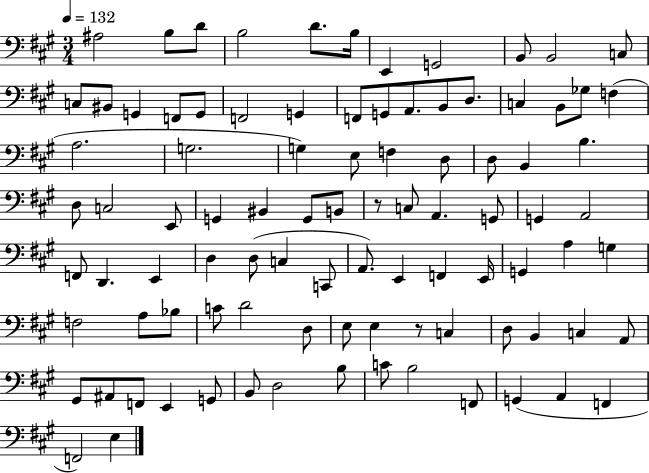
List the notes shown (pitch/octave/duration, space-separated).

A#3/h B3/e D4/e B3/h D4/e. B3/s E2/q G2/h B2/e B2/h C3/e C3/e B#2/e G2/q F2/e G2/e F2/h G2/q F2/e G2/e A2/e. B2/e D3/e. C3/q B2/e Gb3/e F3/q A3/h. G3/h. G3/q E3/e F3/q D3/e D3/e B2/q B3/q. D3/e C3/h E2/e G2/q B#2/q G2/e B2/e R/e C3/e A2/q. G2/e G2/q A2/h F2/e D2/q. E2/q D3/q D3/e C3/q C2/e A2/e. E2/q F2/q E2/s G2/q A3/q G3/q F3/h A3/e Bb3/e C4/e D4/h D3/e E3/e E3/q R/e C3/q D3/e B2/q C3/q A2/e G#2/e A#2/e F2/e E2/q G2/e B2/e D3/h B3/e C4/e B3/h F2/e G2/q A2/q F2/q F2/h E3/q